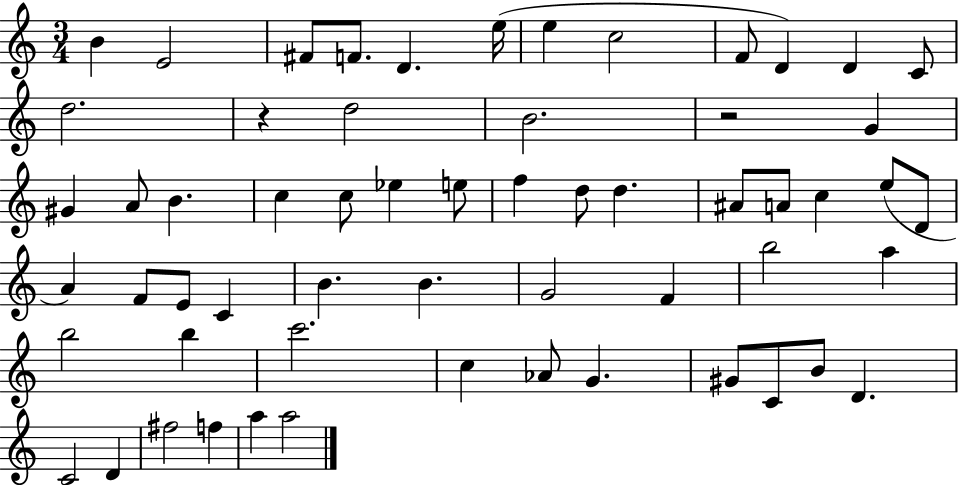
X:1
T:
M:3/4
L:1/8
K:C
B2 E4 | ^F =F3/2 D3 (e/2 | e2 c4 | F D2) D2 C |
d6 | z2 d4 | B6 | z4 G2 |
^G2 A B3 | c2 c _e2 =e | f2 d d3 | ^A =A c2 (e D |
A2) F E C2 | B3 B3 | G4 F2 | b4 a2 |
b4 b2 | c'6 | c2 _A G3 | ^G C B D3 |
C4 D2 | ^f4 =f2 | a2 a4 |]